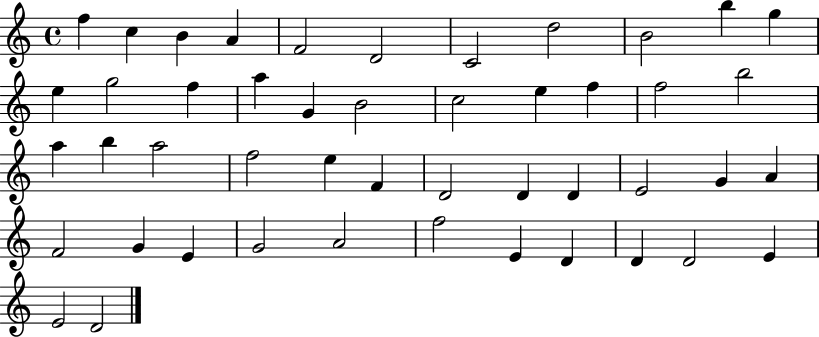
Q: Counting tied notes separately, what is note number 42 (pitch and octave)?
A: D4